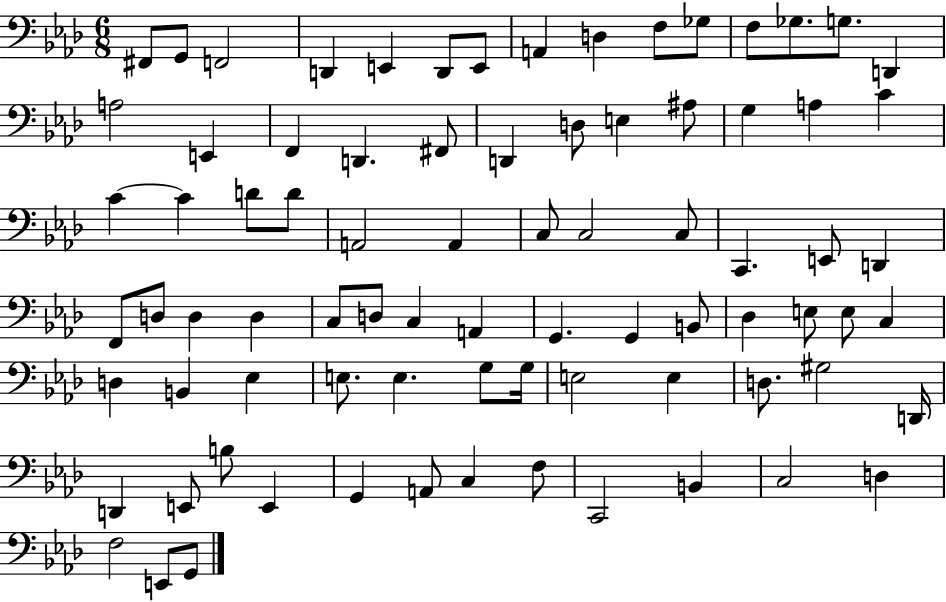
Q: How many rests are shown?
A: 0